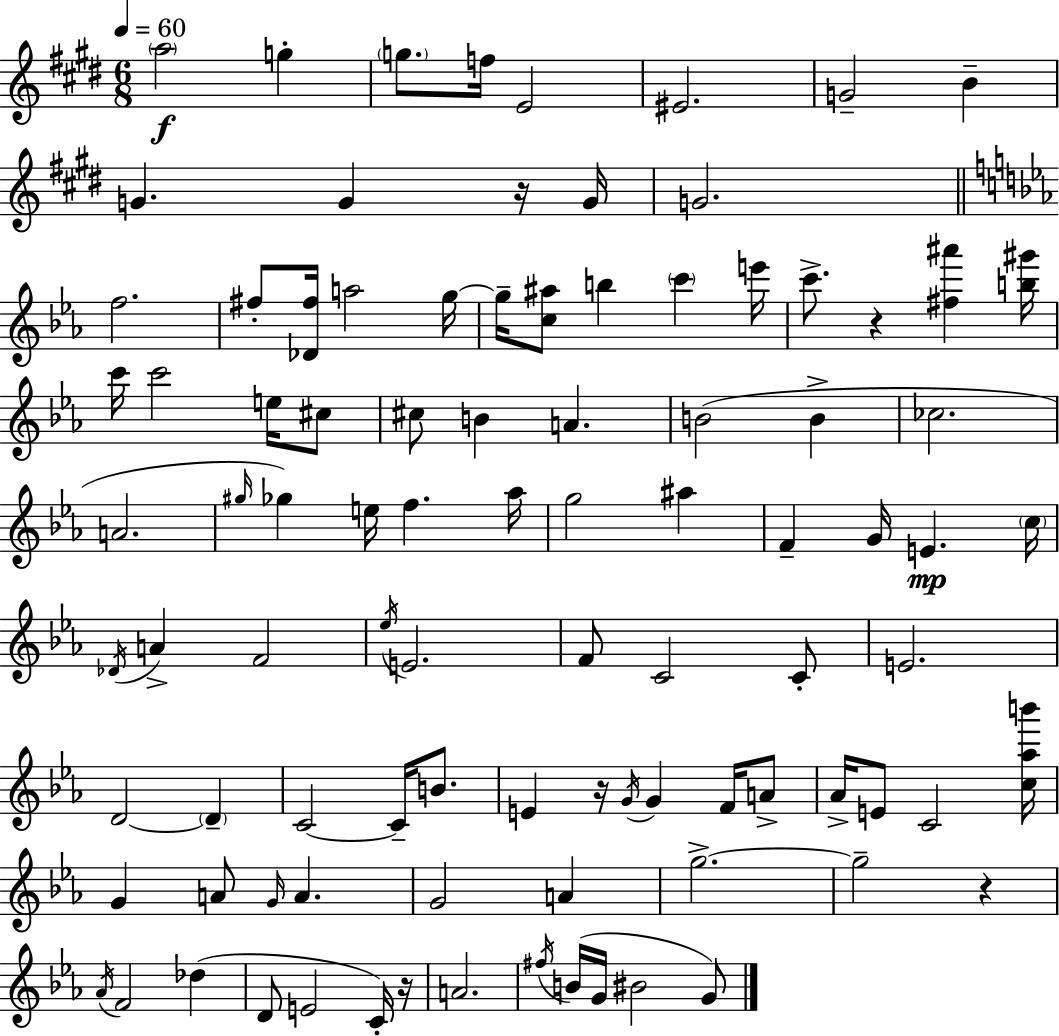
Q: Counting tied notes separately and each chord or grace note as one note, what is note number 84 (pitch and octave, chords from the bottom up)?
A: C4